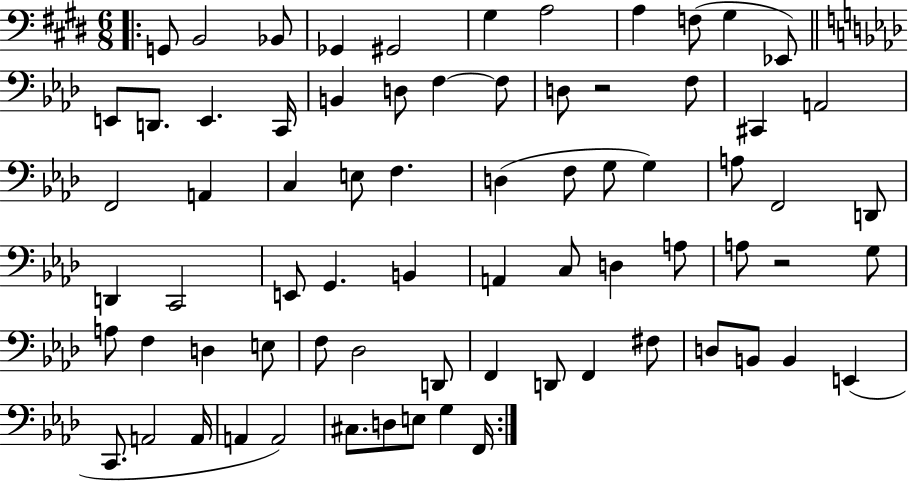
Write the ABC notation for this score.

X:1
T:
M:6/8
L:1/8
K:E clef=bass
|: =G,, B,,4 _B,, | _G,,2 ^G,,4 | G,2 A,4 | A,2 (=F, G,2 _E,,) ||
K:Ab clef=bass
=E,, =D,,3/2 =E,,3 C,,/2 | =B,,2 =D, F,2- F, | =D, z4 F, | ^C,,2 =A,,4 |
F,,4 =A,,2 | C,2 =E, F,3 | (=D,2 F, G, G,2) | =A, F,,4 =D,, |
=D,,2 C,,4 | =E,, G,,3 =B,,2 | =A,,2 C, =D,2 =A, | =A, z4 G, |
=A, F,2 =D,2 =E, | F, D,4 =D,, | F,,2 =D,, F,,2 ^F, | =D, =B,, =B,,2 (=E,,2 |
C,,3/2 =A,,4 =A,,/2 | =A,,2 =A,,4) | ^C,3/2 =D, =E, G,2 F,,/2 :|